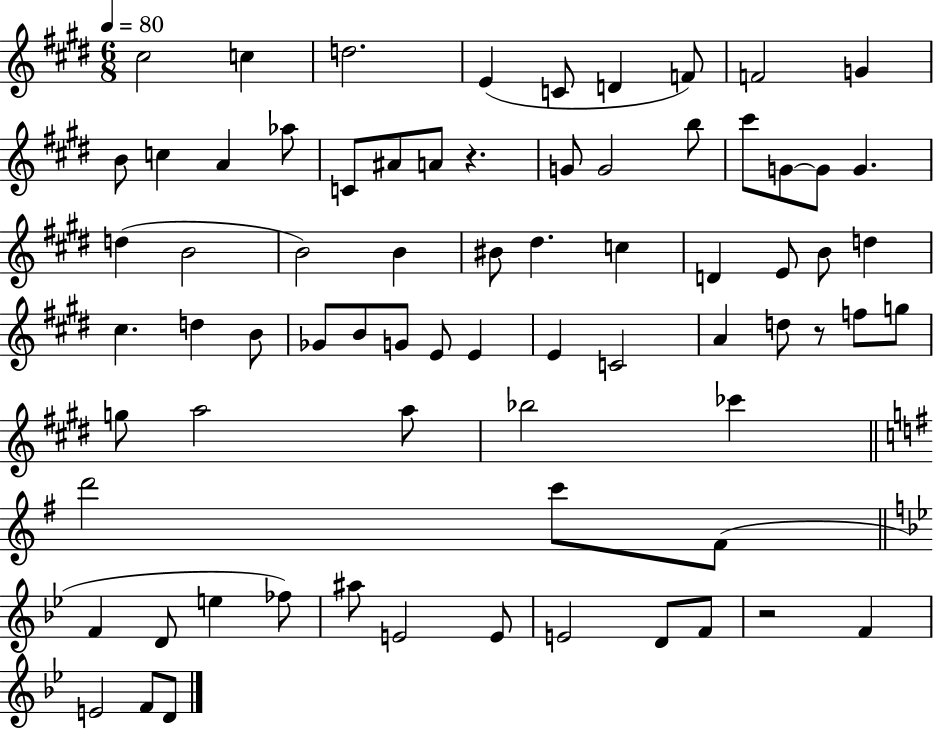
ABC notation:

X:1
T:
M:6/8
L:1/8
Q:1/4=80
K:E
c4 =c2 | =d6 | (E2 =C =D2 =F) | =F4 =G2 |
B =c2 A2 _a | =C ^A =A z3 | =G =G4 b | c' =G- =G =G3 |
(=d2 B4 | B4) B2 | ^B d3 =c2 | =D2 E B =d2 |
c3 =d2 B | _G B =G E E2 | E2 =C4 | A2 =d z =f =g |
=g a4 a | _b4 _c'2 ||
K:Em
d'4 c' (F ||
K:Bb
F2 D =e2 _f) | ^a =E4 =E | =E4 D F | z4 F2 |
=E4 F D |]